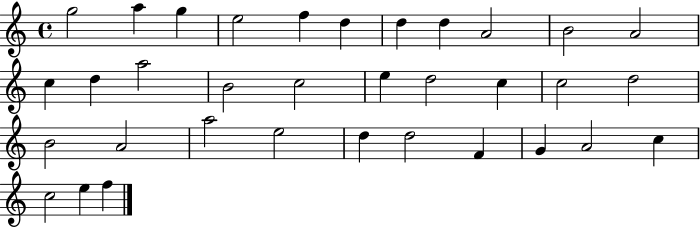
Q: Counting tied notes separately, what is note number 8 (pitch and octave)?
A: D5